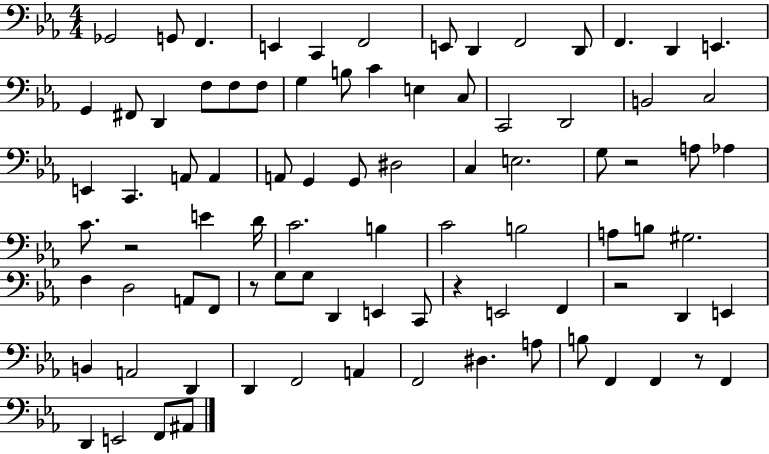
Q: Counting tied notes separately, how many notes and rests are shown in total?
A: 87